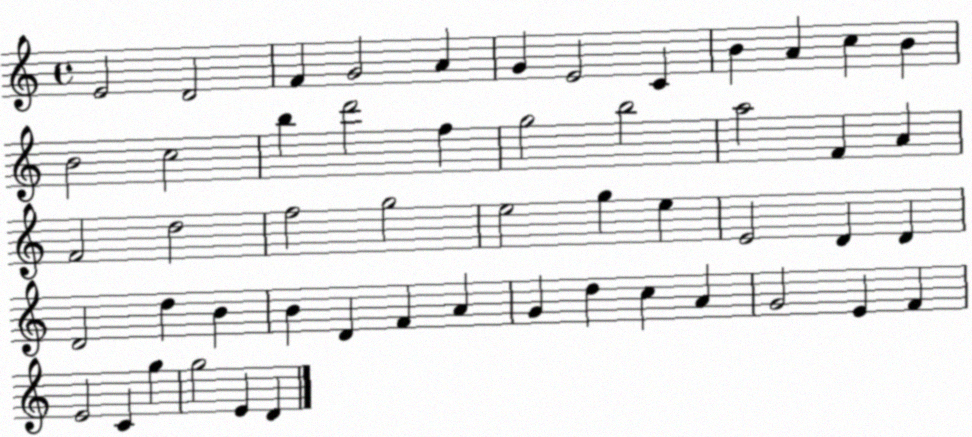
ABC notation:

X:1
T:
M:C
L:1/8
K:C
E4 D4 | F2 G4 A2 | G2 E4 C2 | B2 A2 c2 B2 |
B4 c4 | b2 d'4 f2 | g4 b4 | a4 F2 A2 |
F4 d4 | f4 g4 | e4 g2 e2 | E4 D2 D2 |
D4 d2 B2 | B2 D2 F2 A2 | G2 d2 c2 A2 | G4 E2 F2 |
E4 C2 g2 | g4 E2 D2 |]